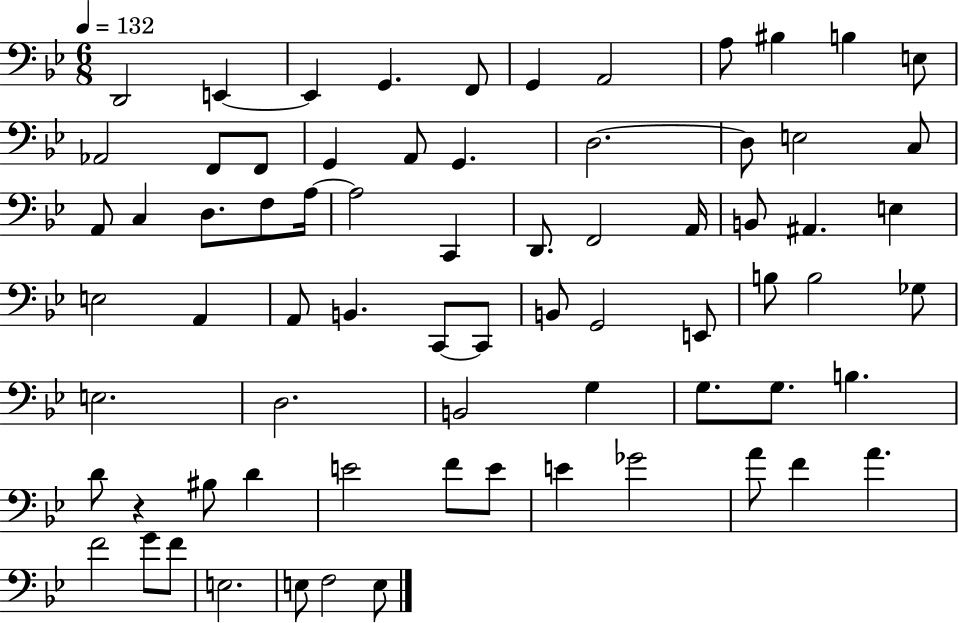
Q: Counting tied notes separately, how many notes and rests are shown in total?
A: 72